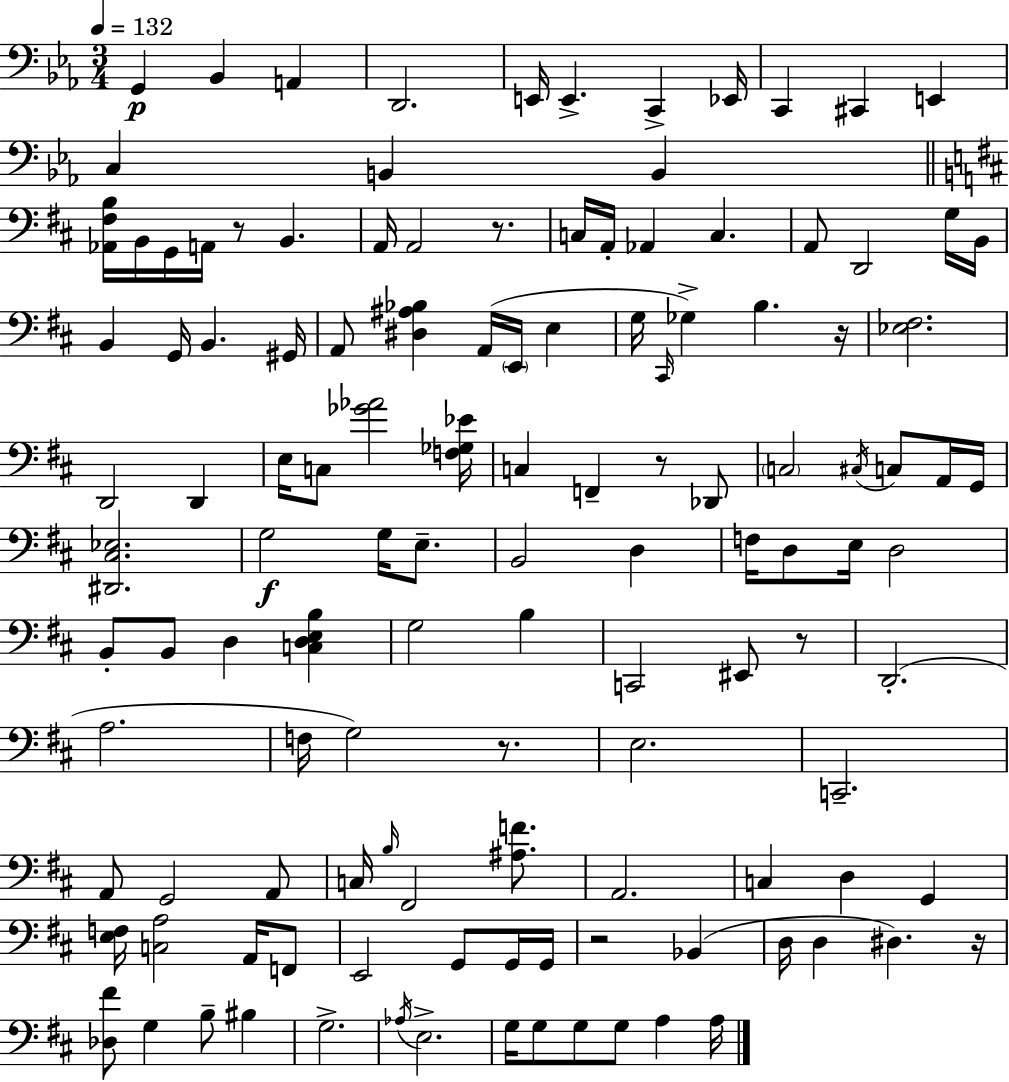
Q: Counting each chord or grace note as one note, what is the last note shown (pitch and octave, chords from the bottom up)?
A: A3